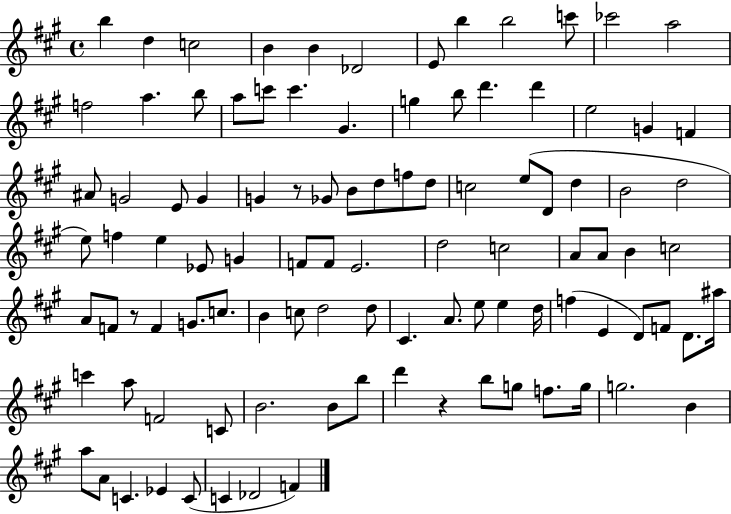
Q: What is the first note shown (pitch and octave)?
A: B5